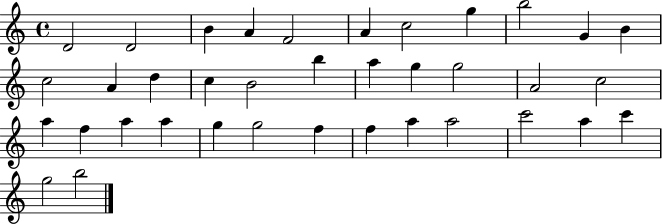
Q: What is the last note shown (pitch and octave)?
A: B5